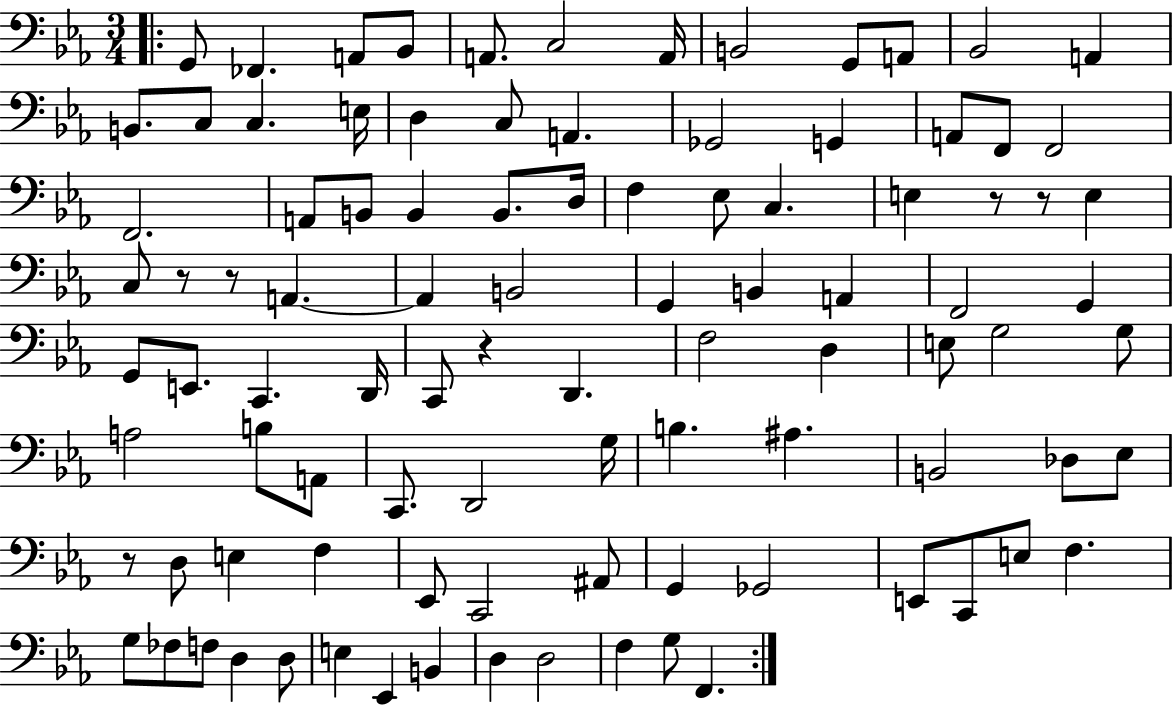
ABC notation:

X:1
T:
M:3/4
L:1/8
K:Eb clef=bass
|: G,, _F,,3 =A,, B,, | =A,,3/2 C,4 =A,,/2 | =B,,4 G,, =A,, | B,,4 =A,,2 |
=B,,3/2 C, C,3 =E,/2 | D,2 C, =A,,3 | _G,,4 =G,,2 | =A,, F,, F,,4 |
F,,6 | =A,, =B,, =B,,2 =B,,3/2 D,/2 | F,2 E, C,3 | =E,2 z z =E,2 |
C, z z =A,,3- | =A,,2 =B,,4 | G,,2 =B,,2 =A,,2 | F,,4 G,,2 |
G,, =E,,3/2 C,,3 D,,/2 | C,, z2 D,,3 | F,4 D,2 | =E, G,4 G, |
=A,4 =B, =A,, | C,,3/2 D,,4 G,/2 | =B,3 ^A,3 | =B,,4 _D, E, |
z D, =E,2 F,2 | E,, C,,4 ^A,, | G,,2 _G,,4 | =E,, C,, =E, F,3 |
G, _F, =F, D,2 D, | =E,2 _E,,2 =B,,2 | D,2 D,4 | F,2 G, F,,3 :|